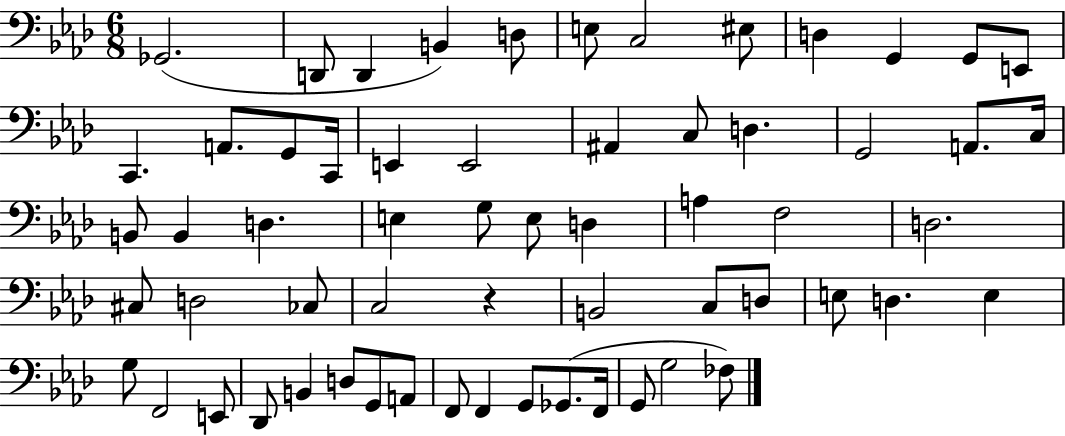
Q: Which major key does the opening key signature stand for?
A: Ab major